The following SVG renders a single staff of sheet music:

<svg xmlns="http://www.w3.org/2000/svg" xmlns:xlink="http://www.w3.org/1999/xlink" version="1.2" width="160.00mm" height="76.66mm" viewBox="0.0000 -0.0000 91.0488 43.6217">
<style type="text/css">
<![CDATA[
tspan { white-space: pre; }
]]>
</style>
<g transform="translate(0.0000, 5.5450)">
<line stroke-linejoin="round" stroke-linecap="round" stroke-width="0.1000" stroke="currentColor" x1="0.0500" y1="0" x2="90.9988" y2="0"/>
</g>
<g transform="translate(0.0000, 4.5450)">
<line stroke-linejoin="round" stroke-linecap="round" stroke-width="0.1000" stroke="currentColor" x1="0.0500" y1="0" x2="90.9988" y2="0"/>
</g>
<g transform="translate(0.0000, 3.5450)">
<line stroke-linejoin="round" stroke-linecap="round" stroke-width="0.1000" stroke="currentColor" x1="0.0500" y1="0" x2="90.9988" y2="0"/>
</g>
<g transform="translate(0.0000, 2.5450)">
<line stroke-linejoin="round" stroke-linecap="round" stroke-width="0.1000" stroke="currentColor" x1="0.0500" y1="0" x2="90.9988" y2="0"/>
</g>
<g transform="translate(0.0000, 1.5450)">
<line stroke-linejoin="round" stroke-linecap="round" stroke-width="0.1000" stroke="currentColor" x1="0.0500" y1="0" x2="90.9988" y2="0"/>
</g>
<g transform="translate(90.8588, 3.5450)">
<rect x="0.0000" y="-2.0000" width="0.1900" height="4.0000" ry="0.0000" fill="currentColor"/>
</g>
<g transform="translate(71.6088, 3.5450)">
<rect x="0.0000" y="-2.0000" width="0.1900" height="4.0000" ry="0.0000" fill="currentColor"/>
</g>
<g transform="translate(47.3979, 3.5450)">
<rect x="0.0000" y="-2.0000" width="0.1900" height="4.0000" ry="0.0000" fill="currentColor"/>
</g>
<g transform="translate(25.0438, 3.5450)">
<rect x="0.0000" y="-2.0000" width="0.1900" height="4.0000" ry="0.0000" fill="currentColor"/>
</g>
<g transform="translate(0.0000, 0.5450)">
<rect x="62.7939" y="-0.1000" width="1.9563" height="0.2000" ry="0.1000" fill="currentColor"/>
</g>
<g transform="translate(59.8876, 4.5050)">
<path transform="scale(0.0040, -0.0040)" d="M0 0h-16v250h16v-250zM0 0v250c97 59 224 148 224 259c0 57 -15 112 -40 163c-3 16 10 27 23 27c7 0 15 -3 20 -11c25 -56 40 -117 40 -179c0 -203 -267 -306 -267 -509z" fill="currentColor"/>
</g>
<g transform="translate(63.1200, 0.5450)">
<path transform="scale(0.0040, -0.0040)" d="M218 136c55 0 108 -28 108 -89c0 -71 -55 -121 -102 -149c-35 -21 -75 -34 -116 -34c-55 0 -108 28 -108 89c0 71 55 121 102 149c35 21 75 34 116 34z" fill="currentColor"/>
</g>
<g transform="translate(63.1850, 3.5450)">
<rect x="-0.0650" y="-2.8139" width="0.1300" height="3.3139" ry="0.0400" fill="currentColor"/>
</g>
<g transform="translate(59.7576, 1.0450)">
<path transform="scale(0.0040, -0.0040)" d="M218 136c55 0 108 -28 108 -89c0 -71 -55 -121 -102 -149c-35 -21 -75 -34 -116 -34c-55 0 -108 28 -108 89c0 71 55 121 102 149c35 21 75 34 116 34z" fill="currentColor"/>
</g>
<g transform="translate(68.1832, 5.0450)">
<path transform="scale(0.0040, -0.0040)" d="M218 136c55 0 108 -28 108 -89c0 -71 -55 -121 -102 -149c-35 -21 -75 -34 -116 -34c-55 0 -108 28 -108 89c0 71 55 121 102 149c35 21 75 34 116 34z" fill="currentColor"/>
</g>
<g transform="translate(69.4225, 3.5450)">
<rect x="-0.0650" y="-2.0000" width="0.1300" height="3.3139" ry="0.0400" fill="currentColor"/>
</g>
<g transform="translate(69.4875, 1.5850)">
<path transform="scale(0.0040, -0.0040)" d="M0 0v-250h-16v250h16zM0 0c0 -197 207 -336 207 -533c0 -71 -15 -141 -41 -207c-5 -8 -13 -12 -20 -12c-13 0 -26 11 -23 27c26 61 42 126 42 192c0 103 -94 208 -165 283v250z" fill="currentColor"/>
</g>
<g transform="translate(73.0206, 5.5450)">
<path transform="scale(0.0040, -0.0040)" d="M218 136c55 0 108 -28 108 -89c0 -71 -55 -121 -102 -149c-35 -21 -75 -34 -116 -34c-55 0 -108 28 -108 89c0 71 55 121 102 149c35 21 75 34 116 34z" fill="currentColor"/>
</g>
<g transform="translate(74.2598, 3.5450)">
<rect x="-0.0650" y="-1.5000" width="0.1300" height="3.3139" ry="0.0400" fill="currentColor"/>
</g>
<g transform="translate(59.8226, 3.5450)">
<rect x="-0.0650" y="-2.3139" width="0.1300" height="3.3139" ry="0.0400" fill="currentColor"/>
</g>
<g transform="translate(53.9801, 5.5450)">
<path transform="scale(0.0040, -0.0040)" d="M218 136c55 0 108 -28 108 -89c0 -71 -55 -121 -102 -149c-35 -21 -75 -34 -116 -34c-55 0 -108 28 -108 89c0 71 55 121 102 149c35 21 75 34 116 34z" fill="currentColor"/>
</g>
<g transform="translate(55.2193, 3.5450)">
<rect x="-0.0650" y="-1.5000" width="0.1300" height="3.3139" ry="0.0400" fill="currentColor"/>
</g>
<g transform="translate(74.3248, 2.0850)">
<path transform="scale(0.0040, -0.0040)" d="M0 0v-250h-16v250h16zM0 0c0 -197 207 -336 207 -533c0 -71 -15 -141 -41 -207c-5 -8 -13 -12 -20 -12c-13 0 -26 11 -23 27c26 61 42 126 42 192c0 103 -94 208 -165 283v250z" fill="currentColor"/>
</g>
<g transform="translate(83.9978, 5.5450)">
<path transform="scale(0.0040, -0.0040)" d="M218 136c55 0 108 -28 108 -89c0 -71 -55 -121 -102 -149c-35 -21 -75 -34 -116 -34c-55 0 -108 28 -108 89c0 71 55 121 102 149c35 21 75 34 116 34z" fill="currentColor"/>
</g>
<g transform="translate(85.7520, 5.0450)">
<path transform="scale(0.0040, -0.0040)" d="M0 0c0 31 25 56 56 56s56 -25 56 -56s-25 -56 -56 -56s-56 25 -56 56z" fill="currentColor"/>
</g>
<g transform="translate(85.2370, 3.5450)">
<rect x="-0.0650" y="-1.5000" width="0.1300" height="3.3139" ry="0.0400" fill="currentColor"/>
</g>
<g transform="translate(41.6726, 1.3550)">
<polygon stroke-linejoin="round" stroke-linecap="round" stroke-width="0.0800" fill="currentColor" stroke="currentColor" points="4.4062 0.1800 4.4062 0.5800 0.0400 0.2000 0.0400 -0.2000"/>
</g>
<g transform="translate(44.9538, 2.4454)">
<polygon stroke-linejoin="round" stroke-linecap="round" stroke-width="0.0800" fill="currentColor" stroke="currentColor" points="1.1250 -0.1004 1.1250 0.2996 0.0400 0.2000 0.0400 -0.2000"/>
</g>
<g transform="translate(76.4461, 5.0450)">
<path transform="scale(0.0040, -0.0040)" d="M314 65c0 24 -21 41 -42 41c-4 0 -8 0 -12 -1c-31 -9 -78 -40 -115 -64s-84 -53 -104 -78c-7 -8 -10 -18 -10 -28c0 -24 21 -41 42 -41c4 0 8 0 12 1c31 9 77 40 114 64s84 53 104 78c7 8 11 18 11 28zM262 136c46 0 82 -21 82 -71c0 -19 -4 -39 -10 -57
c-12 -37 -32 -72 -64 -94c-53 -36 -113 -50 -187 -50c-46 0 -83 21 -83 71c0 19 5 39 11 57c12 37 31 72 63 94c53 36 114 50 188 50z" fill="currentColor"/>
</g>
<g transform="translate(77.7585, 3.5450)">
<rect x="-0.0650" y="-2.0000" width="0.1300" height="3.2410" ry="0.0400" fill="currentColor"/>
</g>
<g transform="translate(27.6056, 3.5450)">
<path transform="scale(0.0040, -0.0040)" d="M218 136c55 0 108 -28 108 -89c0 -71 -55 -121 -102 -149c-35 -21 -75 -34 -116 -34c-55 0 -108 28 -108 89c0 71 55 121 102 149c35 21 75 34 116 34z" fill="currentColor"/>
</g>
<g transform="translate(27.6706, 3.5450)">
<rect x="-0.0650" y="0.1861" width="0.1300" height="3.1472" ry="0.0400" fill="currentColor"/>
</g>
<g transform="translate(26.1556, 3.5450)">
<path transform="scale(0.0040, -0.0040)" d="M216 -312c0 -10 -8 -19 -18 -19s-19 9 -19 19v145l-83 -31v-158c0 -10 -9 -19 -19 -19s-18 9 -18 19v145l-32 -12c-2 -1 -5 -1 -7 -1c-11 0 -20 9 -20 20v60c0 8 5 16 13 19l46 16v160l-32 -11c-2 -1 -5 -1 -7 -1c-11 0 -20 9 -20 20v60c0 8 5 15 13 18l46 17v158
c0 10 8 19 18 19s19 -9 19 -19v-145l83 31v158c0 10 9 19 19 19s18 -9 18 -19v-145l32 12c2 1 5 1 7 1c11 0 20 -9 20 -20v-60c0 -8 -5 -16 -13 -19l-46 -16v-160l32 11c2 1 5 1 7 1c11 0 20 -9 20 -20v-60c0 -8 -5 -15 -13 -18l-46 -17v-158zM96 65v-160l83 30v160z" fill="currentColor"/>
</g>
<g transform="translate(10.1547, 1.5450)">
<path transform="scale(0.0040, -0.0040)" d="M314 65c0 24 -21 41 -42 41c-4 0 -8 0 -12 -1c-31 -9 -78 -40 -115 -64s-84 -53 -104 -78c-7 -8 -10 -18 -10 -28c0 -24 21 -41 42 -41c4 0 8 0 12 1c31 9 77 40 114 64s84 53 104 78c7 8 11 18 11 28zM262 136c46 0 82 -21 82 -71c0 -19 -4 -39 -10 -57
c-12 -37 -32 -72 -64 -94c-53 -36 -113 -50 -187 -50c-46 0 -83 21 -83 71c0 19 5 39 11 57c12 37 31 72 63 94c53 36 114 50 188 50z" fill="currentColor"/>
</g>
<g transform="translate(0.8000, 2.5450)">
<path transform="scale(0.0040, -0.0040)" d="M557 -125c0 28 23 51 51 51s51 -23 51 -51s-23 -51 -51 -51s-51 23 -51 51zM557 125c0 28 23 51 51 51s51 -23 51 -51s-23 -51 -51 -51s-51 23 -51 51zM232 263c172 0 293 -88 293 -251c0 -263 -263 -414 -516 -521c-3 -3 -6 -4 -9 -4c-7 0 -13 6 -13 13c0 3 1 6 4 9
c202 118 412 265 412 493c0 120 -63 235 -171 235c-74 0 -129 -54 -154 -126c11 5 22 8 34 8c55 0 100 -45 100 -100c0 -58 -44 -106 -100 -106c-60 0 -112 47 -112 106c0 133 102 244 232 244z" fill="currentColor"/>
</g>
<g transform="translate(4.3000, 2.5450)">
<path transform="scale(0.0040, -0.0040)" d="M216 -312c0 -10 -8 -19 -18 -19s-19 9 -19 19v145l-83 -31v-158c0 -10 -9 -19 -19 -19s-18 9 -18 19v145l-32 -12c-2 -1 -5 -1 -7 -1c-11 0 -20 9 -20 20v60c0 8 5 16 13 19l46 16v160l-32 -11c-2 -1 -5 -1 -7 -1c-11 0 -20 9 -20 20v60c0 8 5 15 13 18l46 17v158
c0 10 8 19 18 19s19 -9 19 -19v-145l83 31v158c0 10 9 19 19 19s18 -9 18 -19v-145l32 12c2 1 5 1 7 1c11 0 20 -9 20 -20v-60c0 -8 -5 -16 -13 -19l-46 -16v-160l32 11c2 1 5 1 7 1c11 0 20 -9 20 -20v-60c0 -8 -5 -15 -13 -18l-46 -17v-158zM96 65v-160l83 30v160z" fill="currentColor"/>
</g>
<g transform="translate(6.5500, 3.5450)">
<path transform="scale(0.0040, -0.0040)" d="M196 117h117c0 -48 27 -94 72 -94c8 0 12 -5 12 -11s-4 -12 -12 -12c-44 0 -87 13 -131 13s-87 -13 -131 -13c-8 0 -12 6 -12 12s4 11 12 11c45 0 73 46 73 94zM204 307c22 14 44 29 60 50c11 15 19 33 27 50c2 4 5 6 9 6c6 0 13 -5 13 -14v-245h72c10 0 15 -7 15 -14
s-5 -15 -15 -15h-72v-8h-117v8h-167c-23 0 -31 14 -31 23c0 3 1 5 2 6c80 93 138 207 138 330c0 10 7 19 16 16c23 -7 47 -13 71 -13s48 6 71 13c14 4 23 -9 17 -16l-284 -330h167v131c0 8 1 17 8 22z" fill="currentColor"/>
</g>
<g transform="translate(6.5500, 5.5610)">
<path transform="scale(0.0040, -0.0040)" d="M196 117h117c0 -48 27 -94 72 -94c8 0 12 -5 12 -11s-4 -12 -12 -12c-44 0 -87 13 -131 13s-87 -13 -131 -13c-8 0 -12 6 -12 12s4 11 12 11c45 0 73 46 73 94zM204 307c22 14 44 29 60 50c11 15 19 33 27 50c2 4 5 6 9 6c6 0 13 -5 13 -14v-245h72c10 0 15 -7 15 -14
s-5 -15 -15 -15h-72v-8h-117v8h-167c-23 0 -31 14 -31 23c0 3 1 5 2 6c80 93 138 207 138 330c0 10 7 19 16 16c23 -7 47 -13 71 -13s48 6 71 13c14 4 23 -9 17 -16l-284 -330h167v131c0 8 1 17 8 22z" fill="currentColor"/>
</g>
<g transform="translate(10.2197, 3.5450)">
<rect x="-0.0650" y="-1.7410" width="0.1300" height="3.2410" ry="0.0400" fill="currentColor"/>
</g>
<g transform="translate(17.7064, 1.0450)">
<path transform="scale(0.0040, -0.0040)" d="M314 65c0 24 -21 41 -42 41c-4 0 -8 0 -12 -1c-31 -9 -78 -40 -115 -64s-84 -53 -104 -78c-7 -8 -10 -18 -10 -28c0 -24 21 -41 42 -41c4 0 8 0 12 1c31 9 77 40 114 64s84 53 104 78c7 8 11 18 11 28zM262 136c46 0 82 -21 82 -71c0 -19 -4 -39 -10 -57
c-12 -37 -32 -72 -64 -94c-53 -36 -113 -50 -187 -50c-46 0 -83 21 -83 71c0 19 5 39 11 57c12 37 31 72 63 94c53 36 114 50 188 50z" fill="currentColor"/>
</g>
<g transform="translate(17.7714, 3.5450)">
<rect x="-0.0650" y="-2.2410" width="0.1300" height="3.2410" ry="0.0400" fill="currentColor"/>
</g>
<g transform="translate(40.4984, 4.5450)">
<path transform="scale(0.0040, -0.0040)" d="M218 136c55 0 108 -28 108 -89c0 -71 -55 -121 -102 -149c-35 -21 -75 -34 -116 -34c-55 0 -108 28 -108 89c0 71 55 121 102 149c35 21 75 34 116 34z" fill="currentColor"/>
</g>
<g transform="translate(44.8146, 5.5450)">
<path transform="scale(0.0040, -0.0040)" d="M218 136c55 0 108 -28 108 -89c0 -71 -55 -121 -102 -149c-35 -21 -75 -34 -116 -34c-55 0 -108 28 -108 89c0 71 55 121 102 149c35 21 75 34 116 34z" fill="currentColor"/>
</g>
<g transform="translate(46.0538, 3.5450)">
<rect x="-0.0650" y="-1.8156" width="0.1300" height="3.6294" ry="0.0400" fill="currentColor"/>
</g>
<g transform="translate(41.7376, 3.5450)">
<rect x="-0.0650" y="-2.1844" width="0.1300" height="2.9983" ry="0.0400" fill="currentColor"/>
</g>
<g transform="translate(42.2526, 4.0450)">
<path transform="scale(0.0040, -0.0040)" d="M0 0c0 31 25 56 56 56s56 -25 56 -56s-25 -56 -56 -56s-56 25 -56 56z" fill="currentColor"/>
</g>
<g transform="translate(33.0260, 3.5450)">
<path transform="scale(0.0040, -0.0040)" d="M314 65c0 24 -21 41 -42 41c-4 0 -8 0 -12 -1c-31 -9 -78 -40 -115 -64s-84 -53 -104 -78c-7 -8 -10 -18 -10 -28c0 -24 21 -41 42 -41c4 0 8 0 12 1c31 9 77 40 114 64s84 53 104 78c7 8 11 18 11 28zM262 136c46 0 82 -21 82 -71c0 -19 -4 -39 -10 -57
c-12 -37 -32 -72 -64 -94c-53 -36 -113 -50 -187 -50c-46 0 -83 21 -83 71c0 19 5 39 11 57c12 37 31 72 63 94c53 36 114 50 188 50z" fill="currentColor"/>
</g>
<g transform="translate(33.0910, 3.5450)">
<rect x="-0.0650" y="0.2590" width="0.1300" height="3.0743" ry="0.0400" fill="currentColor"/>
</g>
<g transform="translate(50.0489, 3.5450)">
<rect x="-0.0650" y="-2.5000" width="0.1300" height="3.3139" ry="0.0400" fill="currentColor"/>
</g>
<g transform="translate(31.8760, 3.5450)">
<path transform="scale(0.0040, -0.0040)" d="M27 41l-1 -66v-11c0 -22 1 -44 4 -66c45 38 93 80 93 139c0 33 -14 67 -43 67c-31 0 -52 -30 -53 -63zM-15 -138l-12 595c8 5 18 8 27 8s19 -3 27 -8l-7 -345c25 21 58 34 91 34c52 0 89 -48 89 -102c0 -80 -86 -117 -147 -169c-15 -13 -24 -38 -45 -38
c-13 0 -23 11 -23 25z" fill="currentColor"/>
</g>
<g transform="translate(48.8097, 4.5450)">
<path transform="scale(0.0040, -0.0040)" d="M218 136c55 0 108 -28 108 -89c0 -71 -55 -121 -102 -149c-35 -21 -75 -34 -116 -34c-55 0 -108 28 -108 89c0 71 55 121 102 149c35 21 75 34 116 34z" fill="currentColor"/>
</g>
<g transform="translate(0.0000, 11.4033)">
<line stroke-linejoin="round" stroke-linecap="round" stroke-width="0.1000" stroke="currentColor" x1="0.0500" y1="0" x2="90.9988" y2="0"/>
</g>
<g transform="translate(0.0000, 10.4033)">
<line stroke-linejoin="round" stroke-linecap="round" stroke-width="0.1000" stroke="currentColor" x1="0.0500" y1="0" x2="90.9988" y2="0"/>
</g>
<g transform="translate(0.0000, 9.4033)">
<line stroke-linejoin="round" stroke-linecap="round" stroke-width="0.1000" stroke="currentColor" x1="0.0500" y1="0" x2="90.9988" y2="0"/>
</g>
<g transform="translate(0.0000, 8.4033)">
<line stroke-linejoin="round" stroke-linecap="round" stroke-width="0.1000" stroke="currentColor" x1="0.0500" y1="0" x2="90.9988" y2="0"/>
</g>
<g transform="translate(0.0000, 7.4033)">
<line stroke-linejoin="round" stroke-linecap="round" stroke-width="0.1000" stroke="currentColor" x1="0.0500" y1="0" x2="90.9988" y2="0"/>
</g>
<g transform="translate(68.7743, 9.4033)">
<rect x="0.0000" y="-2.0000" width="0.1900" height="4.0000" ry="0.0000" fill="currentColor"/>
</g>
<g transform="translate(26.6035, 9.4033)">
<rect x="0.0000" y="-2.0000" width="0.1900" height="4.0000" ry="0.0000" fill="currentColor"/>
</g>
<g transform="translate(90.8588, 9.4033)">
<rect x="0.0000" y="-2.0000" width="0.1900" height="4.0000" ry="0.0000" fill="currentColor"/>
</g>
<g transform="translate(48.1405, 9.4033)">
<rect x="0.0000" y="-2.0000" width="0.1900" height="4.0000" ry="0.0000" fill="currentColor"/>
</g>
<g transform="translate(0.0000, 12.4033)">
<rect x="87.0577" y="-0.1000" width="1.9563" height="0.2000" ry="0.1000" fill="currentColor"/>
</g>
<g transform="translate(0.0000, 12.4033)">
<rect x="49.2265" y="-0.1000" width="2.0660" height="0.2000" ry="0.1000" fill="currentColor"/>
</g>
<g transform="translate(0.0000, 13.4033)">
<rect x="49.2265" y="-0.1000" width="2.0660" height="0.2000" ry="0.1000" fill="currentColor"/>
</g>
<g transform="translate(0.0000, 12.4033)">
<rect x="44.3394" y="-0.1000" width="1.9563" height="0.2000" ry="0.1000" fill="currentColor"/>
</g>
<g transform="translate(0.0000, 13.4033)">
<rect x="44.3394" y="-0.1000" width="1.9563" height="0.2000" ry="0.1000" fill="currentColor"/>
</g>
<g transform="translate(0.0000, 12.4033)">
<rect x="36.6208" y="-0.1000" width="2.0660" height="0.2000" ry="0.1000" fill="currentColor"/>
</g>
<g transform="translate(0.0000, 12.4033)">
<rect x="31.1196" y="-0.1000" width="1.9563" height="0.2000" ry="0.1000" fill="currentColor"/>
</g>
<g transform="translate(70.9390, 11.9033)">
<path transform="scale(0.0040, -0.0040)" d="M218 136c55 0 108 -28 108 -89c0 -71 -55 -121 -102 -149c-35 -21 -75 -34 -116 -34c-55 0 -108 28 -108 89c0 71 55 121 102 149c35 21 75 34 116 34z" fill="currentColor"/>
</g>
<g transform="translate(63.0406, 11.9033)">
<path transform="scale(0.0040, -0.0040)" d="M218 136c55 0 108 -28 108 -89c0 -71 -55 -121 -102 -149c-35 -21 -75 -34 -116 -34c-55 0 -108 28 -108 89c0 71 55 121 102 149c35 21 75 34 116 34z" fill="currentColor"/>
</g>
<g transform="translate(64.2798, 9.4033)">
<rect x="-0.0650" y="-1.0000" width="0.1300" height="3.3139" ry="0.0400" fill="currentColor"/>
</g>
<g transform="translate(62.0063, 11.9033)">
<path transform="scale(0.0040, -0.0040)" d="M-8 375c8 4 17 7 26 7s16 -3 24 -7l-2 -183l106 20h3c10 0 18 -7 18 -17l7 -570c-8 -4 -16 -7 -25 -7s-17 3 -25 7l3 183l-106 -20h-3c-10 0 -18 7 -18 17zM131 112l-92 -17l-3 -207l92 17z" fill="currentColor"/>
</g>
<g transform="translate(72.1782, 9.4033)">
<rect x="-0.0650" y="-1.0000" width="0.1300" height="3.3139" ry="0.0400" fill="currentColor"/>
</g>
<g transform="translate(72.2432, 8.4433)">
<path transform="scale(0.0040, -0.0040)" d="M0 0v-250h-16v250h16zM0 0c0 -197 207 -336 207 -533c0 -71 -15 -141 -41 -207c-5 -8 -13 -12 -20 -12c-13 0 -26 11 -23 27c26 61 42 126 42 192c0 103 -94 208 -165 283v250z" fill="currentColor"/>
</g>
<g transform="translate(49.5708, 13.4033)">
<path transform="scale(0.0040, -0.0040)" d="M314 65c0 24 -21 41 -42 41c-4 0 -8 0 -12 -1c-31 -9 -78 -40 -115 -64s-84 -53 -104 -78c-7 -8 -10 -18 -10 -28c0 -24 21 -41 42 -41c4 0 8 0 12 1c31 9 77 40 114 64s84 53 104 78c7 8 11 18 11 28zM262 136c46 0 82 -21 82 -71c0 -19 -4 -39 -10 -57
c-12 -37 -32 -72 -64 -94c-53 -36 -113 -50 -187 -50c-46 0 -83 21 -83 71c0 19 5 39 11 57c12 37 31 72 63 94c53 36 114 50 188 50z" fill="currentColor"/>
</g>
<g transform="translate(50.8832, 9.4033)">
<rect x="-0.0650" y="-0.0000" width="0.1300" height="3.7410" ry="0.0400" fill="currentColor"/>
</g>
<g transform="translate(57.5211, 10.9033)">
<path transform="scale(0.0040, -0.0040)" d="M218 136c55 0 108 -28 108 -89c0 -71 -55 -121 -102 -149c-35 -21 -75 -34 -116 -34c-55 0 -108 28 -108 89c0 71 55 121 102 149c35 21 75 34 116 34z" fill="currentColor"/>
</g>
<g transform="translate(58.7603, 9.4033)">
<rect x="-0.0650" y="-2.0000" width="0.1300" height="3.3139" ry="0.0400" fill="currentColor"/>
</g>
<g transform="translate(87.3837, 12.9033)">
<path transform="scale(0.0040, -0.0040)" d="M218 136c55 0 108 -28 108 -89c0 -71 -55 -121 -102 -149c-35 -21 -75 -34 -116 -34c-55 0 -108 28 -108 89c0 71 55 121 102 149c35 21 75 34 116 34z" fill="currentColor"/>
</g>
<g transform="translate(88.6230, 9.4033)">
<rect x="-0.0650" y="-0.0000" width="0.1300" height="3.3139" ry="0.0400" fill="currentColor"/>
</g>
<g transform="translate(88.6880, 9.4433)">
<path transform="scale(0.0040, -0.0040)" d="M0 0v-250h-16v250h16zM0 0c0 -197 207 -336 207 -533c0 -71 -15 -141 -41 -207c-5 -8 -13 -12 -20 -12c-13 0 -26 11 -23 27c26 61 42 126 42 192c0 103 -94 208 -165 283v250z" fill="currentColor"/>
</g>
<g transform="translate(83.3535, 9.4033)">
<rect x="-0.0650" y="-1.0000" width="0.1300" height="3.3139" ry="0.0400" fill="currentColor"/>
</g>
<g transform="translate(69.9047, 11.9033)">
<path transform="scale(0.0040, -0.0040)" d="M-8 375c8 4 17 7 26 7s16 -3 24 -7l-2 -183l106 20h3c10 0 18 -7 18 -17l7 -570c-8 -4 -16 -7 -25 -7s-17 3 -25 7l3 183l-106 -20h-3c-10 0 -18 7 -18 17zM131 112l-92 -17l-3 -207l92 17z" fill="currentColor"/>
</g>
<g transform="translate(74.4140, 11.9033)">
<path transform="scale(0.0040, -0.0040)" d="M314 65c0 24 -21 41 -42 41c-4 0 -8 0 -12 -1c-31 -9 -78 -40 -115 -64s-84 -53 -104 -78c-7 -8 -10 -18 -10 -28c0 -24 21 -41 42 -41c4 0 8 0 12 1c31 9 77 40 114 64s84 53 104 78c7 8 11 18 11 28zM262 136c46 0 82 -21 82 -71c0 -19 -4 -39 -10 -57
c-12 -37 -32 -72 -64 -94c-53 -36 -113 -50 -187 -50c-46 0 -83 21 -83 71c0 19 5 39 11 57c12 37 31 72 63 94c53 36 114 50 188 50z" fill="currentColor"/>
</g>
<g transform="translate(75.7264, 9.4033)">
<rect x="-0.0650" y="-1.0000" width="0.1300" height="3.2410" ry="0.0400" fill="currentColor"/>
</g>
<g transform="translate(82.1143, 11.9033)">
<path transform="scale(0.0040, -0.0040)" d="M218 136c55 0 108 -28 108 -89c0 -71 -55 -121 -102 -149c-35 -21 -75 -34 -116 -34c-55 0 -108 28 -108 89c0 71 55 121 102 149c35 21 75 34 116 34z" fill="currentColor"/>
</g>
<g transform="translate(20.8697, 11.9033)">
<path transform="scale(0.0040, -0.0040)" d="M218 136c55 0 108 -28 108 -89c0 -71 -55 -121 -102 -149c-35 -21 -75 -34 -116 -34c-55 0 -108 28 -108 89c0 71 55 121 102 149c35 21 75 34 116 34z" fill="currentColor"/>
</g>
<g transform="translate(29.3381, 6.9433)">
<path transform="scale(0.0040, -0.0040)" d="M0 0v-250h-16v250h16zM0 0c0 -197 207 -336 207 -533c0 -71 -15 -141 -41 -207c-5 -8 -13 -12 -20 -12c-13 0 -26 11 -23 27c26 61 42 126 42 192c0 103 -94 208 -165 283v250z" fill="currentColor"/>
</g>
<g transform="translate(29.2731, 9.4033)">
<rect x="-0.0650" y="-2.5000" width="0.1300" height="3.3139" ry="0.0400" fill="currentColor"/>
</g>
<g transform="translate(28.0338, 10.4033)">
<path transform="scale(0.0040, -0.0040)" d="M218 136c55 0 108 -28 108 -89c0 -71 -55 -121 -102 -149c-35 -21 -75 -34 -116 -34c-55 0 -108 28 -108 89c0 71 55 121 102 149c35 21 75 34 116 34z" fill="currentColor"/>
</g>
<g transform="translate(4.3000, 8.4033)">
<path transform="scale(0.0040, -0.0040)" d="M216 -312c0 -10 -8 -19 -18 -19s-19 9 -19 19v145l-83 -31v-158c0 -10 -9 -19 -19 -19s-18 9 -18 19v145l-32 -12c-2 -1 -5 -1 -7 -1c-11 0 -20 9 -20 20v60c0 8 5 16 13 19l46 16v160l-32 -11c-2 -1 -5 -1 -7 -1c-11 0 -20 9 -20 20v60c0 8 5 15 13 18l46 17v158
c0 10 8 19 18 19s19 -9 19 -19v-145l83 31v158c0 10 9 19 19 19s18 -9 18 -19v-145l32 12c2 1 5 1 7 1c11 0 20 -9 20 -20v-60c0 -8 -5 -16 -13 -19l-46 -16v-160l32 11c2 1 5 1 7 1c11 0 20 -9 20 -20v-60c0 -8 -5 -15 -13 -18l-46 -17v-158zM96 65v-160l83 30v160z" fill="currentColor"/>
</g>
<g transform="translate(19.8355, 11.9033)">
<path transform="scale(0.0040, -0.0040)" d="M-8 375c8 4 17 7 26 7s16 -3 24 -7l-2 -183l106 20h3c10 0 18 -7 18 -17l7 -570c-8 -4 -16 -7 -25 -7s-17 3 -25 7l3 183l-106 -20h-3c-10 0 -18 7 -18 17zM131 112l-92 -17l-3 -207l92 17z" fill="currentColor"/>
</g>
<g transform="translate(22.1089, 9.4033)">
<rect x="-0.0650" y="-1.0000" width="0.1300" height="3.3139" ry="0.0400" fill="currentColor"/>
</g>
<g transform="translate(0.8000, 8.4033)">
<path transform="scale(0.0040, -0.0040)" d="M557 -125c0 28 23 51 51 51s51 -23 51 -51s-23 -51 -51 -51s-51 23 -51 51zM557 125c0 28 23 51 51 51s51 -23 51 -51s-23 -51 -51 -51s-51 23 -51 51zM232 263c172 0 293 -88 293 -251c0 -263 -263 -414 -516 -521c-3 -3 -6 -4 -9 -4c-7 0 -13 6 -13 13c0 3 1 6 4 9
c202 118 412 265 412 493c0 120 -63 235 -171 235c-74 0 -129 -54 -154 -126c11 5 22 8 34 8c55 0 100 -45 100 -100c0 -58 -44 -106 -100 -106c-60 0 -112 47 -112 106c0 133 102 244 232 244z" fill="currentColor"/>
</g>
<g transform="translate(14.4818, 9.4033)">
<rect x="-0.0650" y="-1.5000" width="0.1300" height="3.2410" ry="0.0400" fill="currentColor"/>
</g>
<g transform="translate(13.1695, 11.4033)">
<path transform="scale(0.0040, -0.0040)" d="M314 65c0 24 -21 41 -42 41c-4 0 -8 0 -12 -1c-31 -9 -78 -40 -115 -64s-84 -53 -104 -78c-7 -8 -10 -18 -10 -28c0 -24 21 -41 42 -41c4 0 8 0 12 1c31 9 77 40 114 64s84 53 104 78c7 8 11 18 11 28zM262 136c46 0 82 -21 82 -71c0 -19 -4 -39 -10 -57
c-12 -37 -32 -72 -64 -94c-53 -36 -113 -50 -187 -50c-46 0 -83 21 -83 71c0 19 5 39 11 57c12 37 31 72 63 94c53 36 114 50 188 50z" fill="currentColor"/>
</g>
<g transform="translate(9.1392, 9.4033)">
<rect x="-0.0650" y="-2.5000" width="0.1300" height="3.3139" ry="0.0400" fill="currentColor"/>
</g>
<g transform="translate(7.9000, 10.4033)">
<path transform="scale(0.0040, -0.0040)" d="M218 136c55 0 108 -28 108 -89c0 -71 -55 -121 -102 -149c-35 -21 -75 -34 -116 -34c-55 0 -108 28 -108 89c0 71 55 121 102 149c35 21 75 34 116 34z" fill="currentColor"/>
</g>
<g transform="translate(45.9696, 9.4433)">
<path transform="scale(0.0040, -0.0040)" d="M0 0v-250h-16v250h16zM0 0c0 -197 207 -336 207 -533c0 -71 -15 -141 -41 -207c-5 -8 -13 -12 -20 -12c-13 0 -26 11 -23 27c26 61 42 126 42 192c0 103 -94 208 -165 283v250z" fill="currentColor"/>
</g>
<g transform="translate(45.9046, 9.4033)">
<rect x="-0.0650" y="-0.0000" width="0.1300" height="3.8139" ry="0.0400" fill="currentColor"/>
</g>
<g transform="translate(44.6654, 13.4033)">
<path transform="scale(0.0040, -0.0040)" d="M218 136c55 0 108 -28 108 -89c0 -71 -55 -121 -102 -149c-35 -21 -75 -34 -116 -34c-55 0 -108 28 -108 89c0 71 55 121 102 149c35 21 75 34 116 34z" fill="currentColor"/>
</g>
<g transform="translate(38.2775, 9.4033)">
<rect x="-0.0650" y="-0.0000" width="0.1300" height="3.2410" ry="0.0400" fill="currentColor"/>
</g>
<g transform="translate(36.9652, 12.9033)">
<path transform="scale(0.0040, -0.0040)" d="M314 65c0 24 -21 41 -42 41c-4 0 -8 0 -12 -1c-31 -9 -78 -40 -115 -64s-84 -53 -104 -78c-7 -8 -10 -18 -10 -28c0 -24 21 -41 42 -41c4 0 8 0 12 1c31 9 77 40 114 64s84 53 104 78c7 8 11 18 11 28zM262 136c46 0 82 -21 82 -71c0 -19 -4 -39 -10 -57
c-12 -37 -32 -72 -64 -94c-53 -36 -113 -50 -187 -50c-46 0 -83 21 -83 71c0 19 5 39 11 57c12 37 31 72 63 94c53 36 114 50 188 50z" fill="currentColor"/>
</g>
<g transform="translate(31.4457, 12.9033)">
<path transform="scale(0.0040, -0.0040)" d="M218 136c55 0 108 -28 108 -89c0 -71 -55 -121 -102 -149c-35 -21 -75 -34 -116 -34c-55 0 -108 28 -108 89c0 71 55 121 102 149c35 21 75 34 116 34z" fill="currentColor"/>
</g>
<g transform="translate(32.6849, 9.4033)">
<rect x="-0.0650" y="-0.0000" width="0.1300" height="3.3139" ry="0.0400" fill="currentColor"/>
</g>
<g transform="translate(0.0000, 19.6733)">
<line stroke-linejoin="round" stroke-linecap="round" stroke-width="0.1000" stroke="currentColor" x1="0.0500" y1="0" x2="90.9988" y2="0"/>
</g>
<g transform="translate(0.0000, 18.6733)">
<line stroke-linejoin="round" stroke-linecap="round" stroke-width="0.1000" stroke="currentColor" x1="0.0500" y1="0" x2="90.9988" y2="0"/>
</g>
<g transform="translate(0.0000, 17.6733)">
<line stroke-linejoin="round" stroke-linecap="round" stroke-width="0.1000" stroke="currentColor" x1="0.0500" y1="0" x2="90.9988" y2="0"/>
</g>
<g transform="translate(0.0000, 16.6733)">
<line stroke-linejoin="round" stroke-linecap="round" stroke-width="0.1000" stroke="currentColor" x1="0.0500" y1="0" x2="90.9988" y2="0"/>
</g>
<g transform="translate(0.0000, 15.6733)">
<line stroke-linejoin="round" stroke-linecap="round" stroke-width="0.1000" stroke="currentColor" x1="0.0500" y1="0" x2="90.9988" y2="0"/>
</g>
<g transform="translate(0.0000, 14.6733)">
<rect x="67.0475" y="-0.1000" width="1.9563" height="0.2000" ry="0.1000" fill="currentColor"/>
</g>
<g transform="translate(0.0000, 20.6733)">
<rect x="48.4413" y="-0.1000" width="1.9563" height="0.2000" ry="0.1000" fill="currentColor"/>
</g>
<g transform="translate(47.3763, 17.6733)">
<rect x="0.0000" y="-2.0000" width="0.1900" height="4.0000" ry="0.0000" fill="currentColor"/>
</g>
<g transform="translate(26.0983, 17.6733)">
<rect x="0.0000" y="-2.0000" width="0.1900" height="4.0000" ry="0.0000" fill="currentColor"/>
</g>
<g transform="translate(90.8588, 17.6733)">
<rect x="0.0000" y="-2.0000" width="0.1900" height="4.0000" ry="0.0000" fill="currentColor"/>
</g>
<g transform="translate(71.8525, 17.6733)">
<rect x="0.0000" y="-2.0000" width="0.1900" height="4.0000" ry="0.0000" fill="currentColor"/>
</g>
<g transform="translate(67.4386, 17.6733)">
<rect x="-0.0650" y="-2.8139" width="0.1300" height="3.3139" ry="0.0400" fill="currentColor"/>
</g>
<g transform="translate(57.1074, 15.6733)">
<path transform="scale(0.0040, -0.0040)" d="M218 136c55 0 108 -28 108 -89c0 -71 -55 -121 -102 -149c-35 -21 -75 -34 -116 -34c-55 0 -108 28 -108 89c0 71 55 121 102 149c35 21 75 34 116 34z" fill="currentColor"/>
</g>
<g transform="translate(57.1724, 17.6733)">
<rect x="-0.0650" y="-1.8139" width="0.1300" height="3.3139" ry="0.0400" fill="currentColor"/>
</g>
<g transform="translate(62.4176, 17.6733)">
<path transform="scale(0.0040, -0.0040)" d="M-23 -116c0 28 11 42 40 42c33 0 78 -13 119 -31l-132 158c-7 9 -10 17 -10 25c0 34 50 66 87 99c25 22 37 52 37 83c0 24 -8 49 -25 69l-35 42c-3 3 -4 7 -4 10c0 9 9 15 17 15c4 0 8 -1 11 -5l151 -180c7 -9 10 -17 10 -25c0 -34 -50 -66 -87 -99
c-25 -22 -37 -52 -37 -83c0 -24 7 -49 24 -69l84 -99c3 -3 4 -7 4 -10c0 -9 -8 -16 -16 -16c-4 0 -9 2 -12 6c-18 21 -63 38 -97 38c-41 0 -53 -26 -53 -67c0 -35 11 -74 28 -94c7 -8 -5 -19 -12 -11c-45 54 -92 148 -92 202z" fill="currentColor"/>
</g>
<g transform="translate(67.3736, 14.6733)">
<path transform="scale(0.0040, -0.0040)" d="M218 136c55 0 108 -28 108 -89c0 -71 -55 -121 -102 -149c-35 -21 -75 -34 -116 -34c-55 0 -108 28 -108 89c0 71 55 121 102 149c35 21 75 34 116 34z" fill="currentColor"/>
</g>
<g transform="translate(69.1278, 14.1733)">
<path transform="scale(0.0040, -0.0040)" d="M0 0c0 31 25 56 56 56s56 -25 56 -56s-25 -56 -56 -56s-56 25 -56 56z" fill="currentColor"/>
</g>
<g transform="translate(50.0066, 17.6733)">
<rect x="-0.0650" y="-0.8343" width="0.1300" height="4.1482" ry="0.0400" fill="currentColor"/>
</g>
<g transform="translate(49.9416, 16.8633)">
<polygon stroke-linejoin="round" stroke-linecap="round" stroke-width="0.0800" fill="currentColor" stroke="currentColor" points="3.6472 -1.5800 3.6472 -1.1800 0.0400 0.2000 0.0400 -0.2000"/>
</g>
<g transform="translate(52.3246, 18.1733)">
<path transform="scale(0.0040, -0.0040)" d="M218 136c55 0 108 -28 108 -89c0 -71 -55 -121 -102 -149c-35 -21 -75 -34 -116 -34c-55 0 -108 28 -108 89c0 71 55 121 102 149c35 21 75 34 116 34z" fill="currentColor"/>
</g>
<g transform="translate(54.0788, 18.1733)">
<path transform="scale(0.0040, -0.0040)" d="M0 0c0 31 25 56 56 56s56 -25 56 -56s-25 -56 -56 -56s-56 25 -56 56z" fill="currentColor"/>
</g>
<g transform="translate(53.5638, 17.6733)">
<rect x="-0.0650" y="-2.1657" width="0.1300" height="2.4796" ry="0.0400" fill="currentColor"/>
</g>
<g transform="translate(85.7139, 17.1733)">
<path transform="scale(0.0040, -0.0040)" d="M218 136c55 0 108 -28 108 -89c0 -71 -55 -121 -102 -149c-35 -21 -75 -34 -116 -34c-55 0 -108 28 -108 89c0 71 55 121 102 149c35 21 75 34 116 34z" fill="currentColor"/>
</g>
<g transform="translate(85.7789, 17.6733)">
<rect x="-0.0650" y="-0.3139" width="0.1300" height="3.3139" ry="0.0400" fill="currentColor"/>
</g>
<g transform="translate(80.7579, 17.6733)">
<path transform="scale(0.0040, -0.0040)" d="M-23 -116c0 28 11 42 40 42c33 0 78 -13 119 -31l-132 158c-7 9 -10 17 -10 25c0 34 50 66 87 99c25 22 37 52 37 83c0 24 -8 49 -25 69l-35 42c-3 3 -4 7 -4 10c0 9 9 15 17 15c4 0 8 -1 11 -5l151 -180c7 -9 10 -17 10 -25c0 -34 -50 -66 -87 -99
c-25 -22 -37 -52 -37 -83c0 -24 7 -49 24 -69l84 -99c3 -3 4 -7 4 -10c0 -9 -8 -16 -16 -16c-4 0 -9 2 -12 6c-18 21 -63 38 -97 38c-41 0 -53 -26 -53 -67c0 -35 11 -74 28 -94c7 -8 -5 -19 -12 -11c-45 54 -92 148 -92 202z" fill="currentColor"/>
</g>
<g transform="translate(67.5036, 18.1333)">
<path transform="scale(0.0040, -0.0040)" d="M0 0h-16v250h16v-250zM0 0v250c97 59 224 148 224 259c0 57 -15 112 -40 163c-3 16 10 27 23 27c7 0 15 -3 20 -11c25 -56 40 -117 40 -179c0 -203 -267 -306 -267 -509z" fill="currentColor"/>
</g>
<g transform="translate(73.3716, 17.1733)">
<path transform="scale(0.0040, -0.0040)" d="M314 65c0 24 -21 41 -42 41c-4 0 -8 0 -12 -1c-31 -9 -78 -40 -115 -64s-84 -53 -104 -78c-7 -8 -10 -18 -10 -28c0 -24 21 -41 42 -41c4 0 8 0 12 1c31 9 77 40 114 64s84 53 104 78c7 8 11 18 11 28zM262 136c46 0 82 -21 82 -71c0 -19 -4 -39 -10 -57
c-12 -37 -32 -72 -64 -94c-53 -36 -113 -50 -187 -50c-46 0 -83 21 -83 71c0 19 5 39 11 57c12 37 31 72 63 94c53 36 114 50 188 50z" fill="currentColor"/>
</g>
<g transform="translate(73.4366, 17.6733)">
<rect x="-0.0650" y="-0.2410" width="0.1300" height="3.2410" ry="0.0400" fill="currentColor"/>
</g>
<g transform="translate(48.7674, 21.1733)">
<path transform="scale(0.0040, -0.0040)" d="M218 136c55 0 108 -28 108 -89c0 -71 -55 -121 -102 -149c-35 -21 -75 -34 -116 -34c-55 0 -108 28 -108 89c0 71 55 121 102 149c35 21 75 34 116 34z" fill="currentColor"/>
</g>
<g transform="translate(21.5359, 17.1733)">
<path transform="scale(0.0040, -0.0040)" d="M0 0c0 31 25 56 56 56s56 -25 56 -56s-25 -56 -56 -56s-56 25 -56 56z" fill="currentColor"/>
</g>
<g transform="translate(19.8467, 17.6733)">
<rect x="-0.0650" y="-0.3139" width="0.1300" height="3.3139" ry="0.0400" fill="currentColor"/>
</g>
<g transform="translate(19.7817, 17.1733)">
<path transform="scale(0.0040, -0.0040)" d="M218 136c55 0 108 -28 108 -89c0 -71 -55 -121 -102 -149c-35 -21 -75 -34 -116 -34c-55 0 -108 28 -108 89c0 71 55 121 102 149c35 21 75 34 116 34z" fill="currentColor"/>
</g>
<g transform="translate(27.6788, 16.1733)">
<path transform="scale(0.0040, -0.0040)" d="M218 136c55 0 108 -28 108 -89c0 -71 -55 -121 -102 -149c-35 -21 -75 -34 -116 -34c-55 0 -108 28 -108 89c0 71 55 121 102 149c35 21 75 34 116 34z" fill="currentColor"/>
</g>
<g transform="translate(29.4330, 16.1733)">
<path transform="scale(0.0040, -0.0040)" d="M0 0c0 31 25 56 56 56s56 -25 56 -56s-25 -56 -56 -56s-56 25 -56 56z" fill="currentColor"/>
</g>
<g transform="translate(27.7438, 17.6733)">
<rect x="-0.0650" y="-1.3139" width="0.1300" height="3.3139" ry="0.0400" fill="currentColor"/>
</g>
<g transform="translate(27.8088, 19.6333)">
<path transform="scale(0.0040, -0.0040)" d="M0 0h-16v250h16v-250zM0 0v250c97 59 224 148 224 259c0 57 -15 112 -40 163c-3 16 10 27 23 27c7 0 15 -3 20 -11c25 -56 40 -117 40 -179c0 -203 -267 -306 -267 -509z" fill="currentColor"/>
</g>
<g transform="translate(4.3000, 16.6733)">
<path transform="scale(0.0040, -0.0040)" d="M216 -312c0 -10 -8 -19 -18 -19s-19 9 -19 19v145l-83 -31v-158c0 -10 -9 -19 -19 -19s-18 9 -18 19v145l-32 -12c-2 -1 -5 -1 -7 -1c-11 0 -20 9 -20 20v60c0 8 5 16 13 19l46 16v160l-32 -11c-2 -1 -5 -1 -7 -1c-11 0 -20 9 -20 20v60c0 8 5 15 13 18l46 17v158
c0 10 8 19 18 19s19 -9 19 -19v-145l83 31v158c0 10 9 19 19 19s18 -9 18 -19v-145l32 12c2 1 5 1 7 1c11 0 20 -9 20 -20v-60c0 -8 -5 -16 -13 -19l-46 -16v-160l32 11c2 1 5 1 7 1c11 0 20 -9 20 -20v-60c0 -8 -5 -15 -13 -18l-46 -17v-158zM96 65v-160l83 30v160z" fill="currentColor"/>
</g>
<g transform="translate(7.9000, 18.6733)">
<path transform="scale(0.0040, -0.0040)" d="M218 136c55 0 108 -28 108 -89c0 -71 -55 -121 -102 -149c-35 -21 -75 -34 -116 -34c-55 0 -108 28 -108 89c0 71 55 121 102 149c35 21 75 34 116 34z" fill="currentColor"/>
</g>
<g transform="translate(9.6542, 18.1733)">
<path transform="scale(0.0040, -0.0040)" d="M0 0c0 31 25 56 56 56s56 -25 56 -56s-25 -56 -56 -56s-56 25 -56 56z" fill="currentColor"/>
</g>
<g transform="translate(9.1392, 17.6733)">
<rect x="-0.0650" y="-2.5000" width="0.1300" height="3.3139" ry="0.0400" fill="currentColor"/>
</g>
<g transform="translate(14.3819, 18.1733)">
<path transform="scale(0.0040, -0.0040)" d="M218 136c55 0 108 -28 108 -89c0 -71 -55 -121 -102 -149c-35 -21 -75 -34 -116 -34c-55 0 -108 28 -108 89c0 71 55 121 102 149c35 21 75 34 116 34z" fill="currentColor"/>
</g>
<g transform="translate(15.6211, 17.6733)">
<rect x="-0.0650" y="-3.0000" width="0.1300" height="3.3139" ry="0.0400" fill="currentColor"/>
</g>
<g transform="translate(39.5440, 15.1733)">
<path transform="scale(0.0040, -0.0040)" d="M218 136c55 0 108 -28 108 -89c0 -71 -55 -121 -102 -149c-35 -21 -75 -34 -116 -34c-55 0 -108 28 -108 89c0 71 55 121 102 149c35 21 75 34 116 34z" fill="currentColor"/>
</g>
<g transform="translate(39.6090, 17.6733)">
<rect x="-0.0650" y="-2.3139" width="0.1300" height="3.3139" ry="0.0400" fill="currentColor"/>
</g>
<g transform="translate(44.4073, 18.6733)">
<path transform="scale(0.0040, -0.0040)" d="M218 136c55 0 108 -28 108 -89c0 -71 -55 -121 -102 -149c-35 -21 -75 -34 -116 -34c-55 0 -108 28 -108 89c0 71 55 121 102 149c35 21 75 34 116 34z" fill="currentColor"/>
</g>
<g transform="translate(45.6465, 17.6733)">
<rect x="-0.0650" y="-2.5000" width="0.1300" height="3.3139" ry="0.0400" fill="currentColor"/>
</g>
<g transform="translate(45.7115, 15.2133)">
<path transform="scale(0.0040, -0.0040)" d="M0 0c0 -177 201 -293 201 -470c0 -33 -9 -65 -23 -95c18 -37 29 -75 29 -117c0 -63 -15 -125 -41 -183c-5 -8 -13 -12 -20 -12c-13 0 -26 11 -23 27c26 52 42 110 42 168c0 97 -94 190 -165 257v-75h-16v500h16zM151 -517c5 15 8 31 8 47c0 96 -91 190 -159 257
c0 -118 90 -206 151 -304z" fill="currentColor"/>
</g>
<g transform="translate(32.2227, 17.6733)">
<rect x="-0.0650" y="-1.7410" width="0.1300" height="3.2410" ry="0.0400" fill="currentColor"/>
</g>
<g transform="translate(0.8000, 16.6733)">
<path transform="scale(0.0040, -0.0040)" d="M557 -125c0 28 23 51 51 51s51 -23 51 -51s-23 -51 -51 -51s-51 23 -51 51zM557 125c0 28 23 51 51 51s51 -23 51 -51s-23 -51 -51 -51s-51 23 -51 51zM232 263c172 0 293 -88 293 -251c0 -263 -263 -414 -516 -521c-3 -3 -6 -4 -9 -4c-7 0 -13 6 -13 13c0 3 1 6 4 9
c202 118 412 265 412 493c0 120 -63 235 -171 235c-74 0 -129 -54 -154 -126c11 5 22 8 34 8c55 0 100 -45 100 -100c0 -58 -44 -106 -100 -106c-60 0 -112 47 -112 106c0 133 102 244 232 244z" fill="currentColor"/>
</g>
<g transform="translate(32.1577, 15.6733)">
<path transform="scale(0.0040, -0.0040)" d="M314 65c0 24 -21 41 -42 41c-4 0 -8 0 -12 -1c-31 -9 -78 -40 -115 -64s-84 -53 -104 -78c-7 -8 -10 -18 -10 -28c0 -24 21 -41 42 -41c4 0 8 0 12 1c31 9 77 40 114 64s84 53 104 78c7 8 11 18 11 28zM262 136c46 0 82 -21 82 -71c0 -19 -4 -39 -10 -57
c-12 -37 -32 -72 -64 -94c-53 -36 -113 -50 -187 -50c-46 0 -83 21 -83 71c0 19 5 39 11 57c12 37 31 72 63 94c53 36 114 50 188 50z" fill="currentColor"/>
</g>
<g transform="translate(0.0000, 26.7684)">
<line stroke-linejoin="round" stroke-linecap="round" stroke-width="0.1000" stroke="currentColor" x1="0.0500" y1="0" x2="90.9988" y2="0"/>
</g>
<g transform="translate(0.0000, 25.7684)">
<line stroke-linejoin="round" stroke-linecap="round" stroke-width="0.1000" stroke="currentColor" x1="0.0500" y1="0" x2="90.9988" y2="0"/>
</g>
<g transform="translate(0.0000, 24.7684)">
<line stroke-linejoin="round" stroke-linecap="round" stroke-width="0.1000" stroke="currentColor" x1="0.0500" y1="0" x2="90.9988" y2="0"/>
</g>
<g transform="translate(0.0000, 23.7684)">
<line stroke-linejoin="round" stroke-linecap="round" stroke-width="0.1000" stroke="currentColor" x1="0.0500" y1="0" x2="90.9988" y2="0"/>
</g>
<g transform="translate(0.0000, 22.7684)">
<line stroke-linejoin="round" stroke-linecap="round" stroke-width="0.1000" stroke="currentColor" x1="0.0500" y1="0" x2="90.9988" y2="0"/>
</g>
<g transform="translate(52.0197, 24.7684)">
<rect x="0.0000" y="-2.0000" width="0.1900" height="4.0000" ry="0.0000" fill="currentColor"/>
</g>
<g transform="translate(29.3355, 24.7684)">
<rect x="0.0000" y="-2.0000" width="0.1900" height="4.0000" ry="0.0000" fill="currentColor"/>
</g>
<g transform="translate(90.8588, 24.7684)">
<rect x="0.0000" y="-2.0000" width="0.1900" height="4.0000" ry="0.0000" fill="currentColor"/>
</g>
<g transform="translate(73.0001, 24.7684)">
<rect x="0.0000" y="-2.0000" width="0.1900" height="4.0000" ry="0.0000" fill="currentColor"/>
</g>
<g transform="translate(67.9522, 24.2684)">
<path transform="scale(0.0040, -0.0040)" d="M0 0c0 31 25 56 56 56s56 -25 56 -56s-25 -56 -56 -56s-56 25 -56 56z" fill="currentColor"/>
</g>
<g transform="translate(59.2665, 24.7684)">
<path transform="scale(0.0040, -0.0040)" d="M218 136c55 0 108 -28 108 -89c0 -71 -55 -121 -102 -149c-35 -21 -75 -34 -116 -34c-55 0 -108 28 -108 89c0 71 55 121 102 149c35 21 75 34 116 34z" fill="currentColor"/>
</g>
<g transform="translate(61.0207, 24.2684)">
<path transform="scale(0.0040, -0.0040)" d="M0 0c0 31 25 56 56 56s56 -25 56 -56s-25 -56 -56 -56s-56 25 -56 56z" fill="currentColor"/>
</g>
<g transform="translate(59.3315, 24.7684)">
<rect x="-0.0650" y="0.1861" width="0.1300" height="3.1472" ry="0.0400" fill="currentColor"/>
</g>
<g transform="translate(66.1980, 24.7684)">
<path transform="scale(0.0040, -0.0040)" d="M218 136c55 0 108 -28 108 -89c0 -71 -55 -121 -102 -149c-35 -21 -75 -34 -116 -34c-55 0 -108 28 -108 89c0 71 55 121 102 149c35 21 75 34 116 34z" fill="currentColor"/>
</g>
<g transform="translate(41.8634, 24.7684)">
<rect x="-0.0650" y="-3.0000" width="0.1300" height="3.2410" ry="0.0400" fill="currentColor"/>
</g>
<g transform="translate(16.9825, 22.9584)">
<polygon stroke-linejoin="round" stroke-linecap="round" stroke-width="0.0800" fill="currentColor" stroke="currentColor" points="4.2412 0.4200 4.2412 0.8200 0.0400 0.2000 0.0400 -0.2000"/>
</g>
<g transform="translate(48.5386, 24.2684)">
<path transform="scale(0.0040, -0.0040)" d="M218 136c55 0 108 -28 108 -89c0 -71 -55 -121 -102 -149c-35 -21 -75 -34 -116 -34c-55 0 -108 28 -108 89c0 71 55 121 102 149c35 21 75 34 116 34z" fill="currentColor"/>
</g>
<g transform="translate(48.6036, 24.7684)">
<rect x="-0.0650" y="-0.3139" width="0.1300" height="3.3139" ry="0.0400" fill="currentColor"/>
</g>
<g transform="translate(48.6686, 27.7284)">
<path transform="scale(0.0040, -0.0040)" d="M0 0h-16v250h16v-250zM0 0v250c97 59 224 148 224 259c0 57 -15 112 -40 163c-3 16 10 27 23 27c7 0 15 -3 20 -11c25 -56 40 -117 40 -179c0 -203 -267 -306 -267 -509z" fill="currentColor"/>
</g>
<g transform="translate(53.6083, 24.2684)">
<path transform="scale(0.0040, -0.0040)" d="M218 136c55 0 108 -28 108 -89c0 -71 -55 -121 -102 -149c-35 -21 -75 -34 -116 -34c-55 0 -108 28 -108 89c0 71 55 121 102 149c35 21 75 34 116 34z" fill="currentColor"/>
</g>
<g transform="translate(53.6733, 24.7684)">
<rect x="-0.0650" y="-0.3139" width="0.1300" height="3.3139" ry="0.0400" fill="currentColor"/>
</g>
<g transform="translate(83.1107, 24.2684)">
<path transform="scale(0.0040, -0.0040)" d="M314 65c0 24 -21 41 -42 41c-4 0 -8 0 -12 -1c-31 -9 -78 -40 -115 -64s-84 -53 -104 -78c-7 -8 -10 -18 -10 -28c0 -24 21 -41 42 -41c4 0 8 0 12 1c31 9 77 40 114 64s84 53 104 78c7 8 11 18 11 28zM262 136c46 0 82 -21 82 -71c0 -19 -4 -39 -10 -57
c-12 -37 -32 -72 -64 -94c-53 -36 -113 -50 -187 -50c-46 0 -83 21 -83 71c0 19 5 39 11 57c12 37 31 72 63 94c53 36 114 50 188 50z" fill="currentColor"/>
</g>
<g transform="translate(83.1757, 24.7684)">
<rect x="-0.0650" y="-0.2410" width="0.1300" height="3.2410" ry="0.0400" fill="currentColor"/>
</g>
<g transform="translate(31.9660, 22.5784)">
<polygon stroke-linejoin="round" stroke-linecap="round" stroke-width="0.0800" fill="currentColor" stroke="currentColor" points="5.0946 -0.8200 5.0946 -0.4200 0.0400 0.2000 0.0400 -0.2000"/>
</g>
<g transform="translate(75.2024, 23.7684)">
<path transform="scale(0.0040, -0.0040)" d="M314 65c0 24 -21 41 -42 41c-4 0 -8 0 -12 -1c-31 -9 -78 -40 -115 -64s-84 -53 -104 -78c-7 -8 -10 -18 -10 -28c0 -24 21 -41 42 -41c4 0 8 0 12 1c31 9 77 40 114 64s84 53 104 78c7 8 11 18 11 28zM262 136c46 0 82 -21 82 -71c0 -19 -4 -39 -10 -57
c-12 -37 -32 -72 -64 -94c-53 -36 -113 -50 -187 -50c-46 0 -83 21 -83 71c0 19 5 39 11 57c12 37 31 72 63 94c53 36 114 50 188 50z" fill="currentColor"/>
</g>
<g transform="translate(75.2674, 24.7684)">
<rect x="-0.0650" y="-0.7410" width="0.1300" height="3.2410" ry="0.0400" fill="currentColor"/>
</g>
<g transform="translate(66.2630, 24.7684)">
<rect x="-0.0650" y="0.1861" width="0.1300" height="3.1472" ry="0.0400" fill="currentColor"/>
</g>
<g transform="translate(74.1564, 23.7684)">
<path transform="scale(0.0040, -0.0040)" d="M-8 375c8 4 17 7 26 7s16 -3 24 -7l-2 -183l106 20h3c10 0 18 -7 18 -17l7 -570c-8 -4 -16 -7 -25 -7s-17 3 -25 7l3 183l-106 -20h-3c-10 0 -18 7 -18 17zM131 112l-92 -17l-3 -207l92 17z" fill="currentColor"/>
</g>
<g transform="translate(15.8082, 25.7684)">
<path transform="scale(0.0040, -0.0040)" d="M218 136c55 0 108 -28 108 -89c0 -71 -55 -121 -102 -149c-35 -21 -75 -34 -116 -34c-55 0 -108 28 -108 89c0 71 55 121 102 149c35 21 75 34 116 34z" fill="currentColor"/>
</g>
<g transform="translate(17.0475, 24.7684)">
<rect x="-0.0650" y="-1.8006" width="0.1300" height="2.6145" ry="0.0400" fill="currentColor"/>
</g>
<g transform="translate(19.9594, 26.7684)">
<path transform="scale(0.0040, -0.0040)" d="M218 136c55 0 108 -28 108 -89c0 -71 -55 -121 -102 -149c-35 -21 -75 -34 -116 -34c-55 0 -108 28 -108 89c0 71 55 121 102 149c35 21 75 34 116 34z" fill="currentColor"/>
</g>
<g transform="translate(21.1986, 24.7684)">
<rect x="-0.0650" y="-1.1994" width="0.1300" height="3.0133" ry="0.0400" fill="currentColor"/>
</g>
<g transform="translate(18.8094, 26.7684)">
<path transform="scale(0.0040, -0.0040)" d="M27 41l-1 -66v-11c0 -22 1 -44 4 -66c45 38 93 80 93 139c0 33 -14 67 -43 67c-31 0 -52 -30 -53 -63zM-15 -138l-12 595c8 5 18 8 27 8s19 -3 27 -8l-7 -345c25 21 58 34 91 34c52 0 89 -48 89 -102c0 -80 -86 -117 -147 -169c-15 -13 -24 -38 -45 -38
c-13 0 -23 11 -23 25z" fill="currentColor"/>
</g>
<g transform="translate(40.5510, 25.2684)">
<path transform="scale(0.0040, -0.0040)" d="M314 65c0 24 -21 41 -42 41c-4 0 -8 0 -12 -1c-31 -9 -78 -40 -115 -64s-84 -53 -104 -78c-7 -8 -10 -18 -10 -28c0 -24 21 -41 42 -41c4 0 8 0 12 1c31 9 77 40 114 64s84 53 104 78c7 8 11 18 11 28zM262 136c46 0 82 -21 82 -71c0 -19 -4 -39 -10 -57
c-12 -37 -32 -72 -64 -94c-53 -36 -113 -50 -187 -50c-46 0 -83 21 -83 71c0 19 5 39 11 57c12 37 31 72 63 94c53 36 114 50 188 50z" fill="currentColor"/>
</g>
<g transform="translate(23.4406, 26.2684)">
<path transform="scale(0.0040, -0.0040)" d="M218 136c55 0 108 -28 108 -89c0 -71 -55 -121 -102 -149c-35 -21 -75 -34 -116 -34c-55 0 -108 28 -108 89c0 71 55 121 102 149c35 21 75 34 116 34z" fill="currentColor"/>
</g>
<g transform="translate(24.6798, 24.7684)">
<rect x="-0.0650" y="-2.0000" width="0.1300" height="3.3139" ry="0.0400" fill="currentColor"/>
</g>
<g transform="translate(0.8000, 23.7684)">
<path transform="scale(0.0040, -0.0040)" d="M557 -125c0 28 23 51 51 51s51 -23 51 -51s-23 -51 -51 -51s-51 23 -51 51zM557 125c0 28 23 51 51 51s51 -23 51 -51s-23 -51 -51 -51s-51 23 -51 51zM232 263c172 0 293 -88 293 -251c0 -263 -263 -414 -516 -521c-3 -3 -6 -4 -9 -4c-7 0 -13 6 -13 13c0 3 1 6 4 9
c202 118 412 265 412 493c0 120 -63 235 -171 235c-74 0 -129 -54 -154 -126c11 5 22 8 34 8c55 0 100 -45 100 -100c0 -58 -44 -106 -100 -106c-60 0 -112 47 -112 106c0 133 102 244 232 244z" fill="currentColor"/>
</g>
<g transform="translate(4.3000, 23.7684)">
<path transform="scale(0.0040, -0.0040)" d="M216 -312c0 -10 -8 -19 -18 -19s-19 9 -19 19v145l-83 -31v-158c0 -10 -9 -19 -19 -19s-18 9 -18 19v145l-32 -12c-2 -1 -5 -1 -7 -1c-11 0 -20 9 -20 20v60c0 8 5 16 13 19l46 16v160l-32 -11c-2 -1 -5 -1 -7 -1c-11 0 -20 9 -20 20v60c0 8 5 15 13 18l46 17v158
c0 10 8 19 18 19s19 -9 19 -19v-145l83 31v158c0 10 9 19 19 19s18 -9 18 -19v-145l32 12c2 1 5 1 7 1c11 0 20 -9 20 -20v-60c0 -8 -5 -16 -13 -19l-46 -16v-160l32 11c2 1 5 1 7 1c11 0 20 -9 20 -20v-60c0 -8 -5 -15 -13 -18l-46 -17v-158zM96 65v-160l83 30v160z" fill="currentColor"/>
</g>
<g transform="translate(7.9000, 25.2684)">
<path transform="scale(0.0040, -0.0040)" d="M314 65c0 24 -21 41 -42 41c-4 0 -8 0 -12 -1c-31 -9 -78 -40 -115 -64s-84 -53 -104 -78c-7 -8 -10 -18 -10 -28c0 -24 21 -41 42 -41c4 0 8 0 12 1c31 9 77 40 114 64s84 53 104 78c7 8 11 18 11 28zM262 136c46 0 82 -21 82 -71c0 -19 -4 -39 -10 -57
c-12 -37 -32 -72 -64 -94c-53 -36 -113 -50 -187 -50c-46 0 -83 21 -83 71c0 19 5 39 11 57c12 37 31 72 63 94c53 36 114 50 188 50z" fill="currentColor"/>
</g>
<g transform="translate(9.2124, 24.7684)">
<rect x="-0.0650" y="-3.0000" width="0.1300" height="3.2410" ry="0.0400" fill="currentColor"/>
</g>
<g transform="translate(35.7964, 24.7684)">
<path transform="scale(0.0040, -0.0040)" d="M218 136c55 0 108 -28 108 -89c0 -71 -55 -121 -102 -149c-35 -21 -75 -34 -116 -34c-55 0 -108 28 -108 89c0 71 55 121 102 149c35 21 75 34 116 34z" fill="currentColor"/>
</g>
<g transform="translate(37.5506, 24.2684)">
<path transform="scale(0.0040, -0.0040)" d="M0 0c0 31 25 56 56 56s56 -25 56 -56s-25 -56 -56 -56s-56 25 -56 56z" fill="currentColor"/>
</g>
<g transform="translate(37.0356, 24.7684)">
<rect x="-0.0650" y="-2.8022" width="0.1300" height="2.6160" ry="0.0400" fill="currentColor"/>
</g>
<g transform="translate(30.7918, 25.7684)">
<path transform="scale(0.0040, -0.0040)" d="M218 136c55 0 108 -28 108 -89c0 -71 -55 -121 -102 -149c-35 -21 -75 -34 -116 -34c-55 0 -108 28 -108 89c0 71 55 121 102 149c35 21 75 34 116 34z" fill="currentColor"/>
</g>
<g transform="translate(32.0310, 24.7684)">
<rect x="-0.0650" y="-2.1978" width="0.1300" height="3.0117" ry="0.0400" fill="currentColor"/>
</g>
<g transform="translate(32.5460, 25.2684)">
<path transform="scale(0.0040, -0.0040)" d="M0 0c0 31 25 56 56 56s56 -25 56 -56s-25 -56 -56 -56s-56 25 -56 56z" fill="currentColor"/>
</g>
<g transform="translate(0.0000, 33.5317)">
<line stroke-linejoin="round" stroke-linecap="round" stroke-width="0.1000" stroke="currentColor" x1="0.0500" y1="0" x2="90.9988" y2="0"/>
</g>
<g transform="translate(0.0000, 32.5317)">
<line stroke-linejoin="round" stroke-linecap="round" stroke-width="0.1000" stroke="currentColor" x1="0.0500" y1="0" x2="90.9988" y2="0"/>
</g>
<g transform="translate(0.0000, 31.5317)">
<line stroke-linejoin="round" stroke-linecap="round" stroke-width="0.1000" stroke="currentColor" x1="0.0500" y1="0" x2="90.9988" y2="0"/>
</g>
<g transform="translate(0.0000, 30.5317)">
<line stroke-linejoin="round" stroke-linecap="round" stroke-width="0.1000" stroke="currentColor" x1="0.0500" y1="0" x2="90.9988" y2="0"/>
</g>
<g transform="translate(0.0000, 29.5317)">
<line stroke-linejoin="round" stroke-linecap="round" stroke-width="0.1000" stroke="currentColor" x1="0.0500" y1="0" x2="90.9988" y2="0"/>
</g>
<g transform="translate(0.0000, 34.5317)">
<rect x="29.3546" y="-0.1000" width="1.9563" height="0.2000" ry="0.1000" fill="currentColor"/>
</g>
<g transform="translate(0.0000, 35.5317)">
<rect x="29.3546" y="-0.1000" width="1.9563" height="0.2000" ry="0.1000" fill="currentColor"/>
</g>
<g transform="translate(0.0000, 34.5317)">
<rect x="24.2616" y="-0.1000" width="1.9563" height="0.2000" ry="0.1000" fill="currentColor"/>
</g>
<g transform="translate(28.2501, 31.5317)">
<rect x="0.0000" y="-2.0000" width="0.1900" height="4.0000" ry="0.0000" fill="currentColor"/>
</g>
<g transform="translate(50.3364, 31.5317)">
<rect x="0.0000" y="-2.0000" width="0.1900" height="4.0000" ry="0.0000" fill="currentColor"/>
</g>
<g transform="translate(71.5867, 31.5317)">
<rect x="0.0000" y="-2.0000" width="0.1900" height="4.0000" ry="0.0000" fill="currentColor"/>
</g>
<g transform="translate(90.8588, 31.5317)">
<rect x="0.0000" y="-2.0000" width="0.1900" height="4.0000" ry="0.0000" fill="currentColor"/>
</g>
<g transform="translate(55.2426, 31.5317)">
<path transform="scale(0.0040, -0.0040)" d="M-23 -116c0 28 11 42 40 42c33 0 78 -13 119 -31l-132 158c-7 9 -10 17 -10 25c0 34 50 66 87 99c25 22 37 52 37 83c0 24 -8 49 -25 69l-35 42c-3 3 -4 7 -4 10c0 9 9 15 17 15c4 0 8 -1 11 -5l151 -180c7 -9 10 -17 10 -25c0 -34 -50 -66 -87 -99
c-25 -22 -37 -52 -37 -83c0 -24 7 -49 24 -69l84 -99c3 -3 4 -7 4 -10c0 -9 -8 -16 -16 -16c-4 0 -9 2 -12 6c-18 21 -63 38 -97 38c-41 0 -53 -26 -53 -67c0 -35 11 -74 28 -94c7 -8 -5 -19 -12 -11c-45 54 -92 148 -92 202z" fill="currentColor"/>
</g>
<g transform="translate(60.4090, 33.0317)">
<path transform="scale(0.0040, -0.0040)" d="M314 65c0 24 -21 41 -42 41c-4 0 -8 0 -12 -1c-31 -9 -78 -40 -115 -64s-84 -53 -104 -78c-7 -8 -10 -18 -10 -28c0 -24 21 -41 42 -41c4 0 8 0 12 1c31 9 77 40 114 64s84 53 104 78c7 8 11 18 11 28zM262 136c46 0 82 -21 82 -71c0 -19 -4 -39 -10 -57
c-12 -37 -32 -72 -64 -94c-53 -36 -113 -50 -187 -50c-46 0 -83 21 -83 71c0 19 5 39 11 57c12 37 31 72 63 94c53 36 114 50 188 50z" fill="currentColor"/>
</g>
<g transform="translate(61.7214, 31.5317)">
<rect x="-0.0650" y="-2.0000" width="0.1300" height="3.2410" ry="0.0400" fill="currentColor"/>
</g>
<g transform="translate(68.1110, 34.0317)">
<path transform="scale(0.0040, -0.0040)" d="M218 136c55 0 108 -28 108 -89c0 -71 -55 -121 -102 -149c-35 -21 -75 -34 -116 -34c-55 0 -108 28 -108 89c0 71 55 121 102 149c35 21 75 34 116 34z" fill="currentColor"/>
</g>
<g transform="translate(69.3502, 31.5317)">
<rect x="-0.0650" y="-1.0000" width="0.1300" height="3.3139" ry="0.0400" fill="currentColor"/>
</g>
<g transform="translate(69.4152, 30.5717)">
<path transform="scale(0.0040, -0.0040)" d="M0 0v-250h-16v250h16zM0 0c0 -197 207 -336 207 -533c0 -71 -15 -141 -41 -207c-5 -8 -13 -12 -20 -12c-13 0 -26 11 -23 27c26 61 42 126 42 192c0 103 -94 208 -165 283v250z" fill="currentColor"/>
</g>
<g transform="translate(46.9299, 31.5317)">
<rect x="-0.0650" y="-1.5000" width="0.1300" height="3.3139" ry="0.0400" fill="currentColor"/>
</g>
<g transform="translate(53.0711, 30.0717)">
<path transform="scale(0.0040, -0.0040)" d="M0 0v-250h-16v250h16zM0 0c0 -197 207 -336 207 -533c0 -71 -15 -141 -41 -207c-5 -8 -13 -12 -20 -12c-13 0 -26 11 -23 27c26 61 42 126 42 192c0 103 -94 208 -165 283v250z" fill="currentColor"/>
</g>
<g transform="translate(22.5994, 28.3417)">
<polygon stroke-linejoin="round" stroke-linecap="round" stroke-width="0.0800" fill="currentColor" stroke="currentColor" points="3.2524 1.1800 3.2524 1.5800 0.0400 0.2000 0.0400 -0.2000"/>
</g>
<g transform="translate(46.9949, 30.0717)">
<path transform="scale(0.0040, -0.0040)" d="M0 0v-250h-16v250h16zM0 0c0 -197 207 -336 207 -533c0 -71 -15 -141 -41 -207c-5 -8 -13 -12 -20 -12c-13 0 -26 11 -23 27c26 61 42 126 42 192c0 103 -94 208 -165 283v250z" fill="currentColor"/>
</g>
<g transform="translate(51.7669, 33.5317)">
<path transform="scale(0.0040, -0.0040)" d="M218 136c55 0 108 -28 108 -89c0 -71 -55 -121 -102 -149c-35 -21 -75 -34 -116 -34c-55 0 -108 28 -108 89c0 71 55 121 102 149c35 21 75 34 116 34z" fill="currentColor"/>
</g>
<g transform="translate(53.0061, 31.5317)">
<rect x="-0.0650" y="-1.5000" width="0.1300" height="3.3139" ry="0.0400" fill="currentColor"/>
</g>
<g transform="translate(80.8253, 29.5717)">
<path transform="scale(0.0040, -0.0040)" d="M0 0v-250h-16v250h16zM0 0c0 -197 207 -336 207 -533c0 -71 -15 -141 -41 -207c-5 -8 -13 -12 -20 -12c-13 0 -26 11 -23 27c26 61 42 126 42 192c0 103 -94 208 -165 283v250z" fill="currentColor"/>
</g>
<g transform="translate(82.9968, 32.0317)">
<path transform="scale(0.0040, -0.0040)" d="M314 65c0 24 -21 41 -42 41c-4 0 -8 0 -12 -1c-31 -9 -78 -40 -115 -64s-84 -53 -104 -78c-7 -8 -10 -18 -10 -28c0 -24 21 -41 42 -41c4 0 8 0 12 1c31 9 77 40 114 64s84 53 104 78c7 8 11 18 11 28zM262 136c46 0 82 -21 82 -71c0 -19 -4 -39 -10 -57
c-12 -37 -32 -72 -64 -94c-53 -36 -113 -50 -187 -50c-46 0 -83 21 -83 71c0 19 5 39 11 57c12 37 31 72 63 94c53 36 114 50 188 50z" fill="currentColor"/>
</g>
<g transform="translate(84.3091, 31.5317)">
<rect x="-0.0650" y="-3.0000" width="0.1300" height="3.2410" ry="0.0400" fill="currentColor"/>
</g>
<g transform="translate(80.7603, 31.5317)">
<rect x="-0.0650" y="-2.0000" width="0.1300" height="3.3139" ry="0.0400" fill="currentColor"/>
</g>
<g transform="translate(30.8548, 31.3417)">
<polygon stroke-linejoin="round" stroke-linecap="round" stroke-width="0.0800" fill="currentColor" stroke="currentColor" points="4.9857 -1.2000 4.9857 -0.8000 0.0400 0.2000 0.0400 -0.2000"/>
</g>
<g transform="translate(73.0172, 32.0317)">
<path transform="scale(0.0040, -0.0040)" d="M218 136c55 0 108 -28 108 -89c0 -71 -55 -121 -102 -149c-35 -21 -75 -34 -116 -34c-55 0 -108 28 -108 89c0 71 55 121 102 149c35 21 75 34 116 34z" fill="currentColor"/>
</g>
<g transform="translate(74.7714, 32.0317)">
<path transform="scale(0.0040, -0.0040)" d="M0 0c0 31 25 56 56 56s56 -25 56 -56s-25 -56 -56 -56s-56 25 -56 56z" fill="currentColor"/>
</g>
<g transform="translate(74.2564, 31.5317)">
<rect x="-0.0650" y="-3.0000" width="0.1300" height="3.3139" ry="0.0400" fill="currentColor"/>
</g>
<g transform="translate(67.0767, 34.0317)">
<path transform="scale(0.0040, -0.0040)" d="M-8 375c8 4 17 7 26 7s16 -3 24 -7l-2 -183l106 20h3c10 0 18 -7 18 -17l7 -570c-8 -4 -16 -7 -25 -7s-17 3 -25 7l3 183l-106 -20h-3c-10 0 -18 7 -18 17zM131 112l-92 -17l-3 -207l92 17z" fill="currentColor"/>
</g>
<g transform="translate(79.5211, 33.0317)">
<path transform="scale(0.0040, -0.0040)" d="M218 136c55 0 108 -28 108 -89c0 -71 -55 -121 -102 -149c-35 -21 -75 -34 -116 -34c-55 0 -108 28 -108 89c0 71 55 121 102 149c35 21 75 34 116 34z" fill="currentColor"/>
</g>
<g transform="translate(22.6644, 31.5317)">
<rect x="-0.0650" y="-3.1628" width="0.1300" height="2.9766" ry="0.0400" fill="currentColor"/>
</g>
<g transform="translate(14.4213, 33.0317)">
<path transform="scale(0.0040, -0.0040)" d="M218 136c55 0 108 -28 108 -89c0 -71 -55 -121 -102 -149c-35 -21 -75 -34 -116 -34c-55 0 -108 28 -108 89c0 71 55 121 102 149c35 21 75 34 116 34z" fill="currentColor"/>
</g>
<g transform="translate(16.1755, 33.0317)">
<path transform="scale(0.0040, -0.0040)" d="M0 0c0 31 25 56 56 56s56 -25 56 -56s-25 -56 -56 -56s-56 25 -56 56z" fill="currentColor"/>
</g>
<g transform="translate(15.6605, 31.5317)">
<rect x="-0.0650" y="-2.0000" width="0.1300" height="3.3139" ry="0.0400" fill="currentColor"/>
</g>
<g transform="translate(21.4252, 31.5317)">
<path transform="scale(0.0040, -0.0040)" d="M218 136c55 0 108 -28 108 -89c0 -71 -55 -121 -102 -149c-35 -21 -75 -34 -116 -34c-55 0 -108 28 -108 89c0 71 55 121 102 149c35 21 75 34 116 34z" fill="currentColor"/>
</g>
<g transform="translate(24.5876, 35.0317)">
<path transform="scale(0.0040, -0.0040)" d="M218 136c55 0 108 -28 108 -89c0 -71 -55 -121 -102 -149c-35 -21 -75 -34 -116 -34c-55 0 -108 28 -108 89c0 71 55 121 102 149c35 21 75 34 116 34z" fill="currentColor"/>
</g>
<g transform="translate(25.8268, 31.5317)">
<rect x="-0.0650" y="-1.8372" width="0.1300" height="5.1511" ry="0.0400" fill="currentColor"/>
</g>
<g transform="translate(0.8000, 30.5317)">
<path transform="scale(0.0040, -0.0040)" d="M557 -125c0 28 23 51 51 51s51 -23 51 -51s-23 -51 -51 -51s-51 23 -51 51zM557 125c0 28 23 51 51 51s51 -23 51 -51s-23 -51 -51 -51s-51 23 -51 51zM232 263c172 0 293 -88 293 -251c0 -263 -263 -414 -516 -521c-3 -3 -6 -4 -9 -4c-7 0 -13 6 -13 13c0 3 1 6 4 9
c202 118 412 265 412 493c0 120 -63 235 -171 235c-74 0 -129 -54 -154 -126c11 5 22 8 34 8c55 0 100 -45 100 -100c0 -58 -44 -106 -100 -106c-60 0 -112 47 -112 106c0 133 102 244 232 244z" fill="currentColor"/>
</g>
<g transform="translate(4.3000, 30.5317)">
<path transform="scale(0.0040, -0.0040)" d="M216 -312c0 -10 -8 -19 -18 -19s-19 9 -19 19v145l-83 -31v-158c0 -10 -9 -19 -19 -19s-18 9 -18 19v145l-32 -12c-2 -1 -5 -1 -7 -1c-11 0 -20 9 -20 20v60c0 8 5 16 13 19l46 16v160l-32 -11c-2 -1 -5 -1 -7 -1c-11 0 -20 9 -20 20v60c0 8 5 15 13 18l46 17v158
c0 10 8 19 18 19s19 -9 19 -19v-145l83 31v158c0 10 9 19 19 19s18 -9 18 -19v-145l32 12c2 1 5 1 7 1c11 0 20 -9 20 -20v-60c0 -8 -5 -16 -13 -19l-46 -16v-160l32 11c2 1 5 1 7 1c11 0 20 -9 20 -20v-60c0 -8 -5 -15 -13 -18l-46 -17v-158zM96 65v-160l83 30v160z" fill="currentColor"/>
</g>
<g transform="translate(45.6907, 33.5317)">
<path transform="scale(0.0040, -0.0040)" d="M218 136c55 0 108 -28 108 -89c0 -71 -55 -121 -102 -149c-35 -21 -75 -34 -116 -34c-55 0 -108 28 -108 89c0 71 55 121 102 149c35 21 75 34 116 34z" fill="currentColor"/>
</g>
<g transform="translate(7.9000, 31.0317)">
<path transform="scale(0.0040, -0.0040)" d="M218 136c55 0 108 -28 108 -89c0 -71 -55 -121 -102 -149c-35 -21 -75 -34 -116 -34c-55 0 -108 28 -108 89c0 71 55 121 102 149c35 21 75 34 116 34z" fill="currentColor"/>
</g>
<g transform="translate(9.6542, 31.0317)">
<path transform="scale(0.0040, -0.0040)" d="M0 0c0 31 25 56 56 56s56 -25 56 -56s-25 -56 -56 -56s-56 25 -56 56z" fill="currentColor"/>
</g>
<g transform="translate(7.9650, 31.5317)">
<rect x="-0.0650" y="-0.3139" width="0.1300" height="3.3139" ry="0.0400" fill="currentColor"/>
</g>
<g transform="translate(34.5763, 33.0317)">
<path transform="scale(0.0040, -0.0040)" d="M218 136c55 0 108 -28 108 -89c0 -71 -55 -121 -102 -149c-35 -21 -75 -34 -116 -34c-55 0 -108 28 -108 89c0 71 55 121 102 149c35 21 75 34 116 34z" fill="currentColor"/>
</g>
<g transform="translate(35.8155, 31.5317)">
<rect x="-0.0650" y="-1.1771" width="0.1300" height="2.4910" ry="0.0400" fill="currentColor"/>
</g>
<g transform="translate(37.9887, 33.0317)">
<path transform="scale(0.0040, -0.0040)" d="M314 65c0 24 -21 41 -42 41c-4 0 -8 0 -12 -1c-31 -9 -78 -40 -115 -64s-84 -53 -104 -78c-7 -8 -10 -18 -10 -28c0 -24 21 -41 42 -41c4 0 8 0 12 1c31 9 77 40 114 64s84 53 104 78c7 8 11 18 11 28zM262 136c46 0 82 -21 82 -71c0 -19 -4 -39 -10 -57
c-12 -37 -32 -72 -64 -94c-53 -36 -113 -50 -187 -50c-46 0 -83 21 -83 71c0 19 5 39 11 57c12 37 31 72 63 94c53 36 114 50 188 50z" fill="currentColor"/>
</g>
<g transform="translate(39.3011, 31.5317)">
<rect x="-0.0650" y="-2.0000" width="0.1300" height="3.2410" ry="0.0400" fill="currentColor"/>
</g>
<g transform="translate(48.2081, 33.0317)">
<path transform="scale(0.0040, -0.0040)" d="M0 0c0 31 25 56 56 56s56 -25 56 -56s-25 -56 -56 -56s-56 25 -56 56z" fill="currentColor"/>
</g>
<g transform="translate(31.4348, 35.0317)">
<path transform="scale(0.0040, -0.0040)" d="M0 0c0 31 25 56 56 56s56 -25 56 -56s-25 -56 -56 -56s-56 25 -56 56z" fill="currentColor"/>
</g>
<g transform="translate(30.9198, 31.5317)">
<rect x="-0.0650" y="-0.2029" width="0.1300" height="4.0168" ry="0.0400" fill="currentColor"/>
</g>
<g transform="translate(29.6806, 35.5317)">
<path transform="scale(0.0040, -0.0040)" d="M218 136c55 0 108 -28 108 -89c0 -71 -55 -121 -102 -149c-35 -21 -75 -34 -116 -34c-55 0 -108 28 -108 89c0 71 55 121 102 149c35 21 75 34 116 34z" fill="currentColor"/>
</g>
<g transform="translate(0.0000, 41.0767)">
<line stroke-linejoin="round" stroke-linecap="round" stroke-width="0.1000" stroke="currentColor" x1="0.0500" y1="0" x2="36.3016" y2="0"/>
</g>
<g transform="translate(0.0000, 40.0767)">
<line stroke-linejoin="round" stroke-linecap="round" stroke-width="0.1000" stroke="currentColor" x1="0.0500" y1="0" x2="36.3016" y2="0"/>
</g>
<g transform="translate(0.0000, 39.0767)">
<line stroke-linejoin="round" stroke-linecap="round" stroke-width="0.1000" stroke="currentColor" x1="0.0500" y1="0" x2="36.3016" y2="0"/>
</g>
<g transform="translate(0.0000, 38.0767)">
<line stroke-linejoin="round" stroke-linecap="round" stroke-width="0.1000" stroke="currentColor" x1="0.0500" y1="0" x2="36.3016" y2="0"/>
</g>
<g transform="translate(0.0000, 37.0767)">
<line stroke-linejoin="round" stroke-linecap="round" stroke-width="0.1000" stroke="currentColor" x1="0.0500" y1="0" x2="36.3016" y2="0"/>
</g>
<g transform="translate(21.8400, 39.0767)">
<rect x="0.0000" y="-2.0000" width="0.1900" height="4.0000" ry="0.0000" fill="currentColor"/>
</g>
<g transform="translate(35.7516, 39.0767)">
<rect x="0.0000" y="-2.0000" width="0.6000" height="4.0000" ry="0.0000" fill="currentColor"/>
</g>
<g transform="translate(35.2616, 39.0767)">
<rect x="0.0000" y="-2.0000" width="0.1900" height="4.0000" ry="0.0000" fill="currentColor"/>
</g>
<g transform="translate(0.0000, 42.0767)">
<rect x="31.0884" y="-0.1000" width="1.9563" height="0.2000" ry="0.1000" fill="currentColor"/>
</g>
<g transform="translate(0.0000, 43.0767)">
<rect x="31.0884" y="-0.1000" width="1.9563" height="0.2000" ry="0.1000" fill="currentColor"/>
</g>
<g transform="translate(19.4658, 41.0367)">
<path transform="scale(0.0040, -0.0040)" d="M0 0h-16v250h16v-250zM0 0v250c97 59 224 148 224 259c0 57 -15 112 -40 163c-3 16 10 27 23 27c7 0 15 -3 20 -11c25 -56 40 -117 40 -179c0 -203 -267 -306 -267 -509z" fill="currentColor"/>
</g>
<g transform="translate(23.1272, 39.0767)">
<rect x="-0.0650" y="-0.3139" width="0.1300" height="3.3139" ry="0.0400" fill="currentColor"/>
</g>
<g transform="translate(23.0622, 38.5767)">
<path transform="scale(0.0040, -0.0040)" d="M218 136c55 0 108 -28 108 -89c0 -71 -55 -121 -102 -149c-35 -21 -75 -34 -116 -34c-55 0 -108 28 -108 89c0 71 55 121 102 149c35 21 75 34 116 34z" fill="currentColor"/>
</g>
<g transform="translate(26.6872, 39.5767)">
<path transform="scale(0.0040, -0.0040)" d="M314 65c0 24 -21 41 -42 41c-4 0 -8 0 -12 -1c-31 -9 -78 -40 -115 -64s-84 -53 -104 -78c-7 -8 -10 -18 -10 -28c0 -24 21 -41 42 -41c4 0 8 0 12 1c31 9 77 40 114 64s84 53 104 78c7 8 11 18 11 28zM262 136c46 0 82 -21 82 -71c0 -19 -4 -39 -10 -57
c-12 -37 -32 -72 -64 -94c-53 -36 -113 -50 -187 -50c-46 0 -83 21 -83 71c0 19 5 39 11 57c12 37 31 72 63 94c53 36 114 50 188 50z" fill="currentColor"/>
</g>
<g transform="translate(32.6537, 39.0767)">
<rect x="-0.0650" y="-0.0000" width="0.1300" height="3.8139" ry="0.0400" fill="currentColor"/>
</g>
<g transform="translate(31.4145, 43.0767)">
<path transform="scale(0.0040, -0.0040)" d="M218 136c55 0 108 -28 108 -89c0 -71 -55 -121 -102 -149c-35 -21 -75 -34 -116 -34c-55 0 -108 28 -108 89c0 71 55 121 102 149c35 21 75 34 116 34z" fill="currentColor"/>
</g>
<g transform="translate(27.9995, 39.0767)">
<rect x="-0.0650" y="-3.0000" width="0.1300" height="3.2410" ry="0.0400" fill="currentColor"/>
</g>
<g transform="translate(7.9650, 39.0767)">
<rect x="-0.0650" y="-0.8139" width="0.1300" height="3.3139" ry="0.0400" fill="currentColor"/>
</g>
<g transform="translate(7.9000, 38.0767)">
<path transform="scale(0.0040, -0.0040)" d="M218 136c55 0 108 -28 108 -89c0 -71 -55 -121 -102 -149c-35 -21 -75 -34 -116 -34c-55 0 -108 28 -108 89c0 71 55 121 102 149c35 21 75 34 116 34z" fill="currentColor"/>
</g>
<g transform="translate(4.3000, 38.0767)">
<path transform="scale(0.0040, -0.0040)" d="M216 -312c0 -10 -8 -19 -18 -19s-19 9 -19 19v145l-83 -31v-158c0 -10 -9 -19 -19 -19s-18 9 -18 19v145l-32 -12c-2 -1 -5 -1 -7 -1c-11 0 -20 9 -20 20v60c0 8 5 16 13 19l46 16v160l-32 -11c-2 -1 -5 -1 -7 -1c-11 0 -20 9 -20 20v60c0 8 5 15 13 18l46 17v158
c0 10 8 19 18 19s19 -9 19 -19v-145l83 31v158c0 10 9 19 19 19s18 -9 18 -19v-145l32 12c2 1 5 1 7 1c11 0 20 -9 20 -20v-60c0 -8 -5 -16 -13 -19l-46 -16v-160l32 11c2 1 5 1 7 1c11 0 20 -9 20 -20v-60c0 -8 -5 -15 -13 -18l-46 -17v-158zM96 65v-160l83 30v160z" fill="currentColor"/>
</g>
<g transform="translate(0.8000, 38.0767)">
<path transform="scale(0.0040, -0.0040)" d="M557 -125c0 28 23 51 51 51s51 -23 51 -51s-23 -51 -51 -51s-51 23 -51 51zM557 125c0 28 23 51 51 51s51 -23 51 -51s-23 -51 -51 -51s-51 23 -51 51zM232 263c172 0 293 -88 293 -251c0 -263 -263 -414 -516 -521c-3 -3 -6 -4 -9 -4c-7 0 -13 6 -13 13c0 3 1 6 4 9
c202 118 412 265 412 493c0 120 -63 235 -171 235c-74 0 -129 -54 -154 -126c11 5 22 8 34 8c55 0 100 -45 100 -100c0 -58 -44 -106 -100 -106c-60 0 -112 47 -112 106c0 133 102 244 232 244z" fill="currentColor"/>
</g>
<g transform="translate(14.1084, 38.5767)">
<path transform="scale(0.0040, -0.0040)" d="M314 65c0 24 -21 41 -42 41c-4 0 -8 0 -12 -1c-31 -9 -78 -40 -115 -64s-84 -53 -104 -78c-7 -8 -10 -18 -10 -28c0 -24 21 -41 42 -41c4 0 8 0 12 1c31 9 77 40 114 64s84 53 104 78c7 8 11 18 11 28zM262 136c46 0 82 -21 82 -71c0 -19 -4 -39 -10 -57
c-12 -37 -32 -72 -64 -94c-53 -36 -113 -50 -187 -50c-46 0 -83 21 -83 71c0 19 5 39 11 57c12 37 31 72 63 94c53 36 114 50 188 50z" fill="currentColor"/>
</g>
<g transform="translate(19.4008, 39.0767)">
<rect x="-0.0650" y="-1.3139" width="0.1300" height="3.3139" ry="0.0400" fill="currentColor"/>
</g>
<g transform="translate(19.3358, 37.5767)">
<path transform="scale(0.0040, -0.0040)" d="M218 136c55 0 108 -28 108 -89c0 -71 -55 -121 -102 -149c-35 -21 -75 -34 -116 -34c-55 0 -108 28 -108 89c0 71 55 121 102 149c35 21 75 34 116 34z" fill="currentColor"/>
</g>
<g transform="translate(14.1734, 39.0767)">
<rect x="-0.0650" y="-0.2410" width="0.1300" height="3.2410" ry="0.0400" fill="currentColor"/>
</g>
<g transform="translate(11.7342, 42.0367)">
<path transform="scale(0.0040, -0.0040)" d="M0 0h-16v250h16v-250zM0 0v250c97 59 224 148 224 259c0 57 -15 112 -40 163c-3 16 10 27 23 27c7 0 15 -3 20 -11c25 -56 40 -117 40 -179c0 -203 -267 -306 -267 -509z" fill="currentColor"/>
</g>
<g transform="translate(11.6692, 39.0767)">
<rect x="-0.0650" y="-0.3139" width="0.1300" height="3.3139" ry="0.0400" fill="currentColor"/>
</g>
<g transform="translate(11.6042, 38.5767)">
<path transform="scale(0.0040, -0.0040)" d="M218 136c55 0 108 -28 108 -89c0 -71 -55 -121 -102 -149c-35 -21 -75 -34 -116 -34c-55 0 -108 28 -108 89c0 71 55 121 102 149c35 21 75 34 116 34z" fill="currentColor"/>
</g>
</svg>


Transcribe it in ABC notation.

X:1
T:
M:4/4
L:1/8
K:G clef=bass
A,4 B,4 | ^D,2 _D,4 B,,3/2 G,,/2 | B,,2 G,,2 B, C2 A,, | G,, A,,4 G,,3 |
B,,2 G,,4 =F,,2 | B,, D,,2 D,,4 C,, | C,,4 A,,2 =F,,2 | =F,, =F,,4 =F,,2 D,, |
B,,3 C,2 E,3 | G,3/2 A,4 B,2 B,,/2 | D,, C,3/2 A,2 z2 C3/2 | E,4 z2 E,2 |
C,4 B,, _G,, A,,2 | B,,3/2 D,3/2 C,4 E, | E,2 D,3 D,3 | =F,4 E,4 |
E,3 A,,3 D, D,, | C,,3/2 A,, A,,4 G,,3/2 | G,, z2 A,,4 =F,, | C,3 A,, C,4 |
F,2 E, E,4 G, | E,2 C,4 C,,2 |]